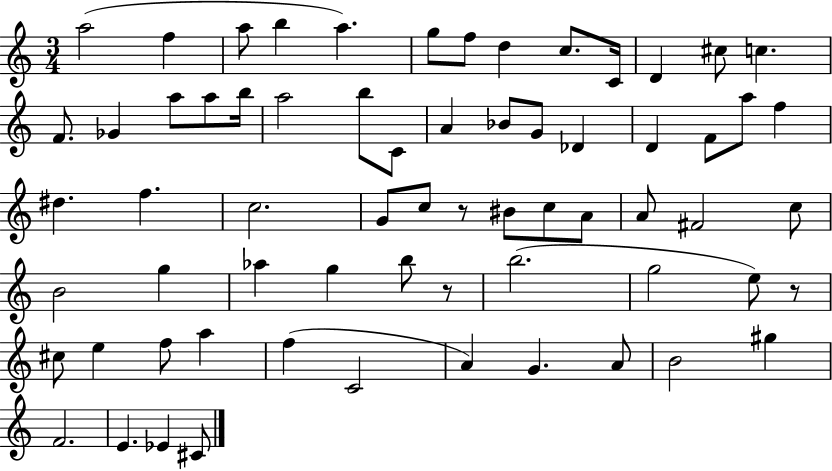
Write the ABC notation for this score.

X:1
T:
M:3/4
L:1/8
K:C
(a4 f2 | a b2 a3) | g f d2 c3/2 C/2 | D2 ^c =c3 |
F3/2 _G2 a a b/2 | a4 b C | A2 _B G _D2 | D2 F a f2 |
^d3 f3 | c6 | G c z ^B c A | A ^F4 c |
B4 g2 | _a2 g2 b z | (b6 | g4 e) z |
^c e2 f a2 | (f2 C4 | A2) G3 A | B4 ^g2 |
F6 | E3 _E2 ^C |]